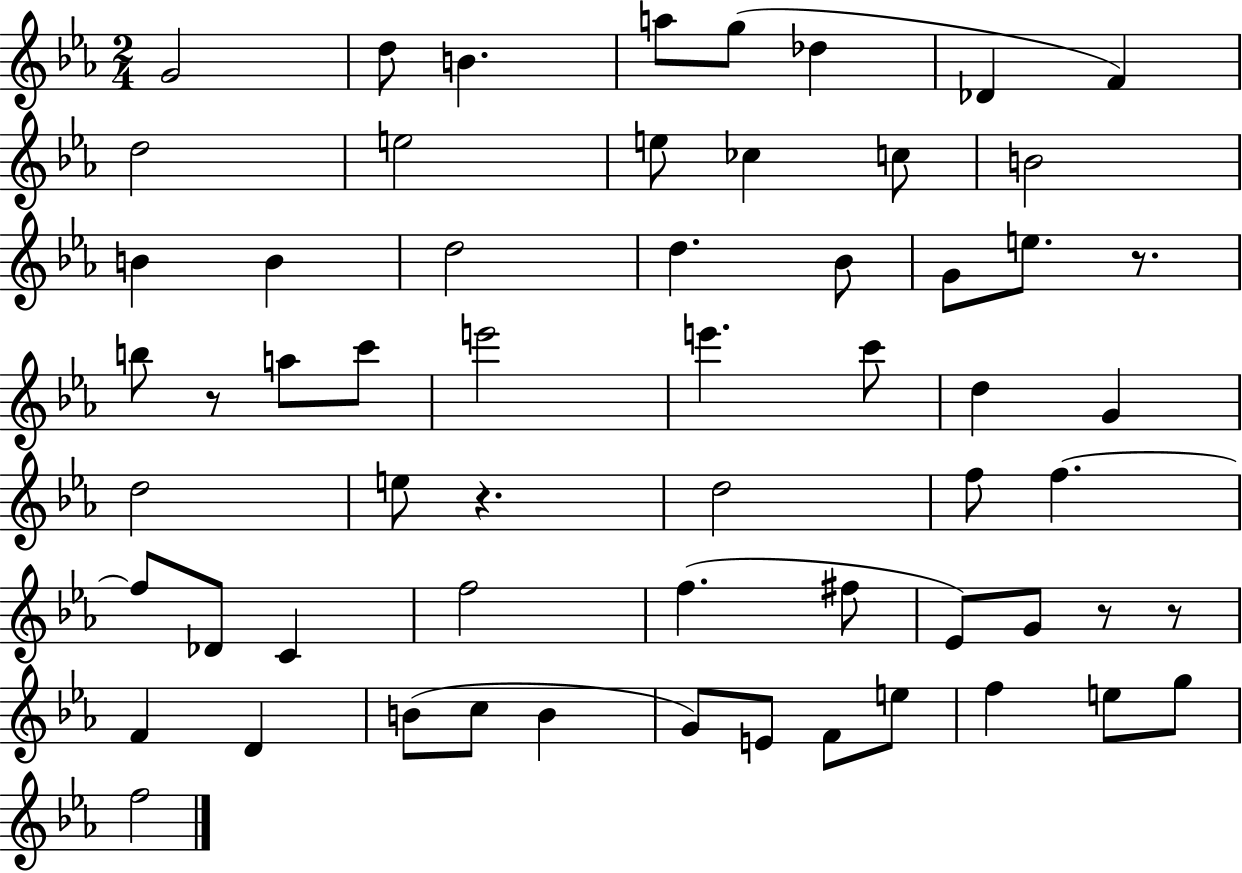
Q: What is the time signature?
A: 2/4